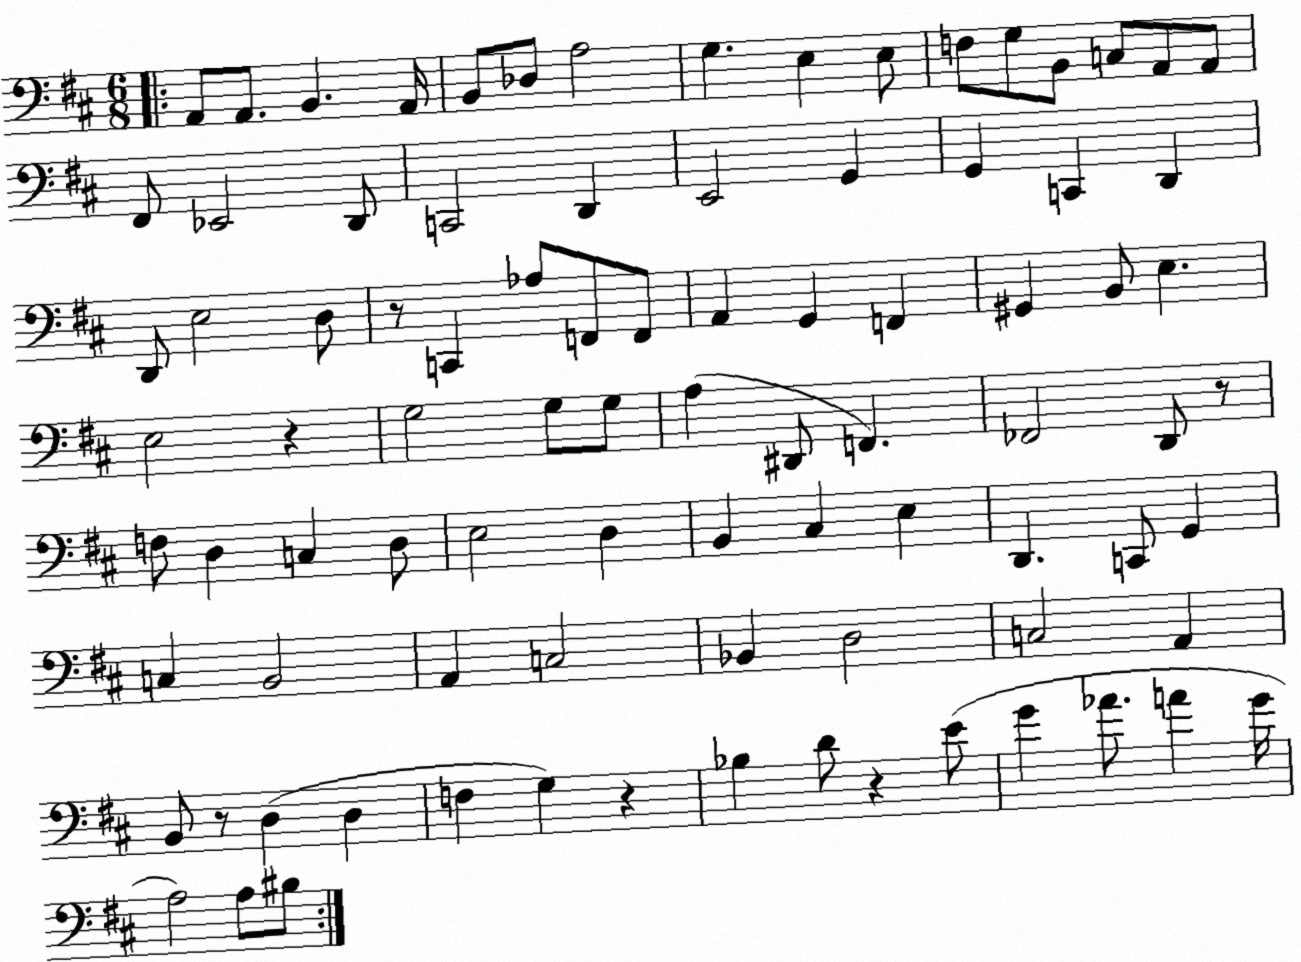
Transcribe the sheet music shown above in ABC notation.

X:1
T:
M:6/8
L:1/8
K:D clef=bass
|: A,, A,,3/2 B,,3 A,,/2 | B,, _D, A,4 | G,3 E,2 E, | =F, G, B,, =C, A,, A,, |
F,, _E,,4 D,, | =C,,4 D,,2 | E,,4 G,,2 | G,,2 =C,,2 D,,2 |
D,, E,4 D, | z =C,,2 _A, =F,, =F,, | A,,2 G,,2 =F,,2 | ^G,,2 B,, E,3 |
E,4 z2 | G,4 G, G, | (A,2 ^D,, =F,,3) | _F,,4 D,, z |
=F, D,2 =C,2 D, | E,4 D,2 | B,,2 C,2 E,2 | D,,3 =C,, G,,2 |
=C,2 B,,4 | A,,2 =C,4 | _B,,2 D,4 | =C,4 A,,2 |
B,, z (D,2 D,2 | =F,2 G,2) z2 | _B,2 D z2 (E | G2 _A3/2 =A2 G/2 |
A,4) A, ^B, :|